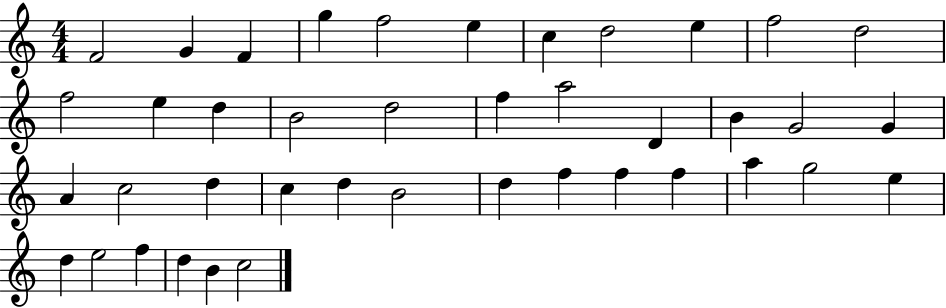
X:1
T:
M:4/4
L:1/8
K:C
F4 G2 F2 | g2 f4 e2 | c2 d4 e2 | f4 d4 |
f4 e2 d2 | B4 d4 | f2 a4 D2 | B2 G4 G2 |
A2 c4 d2 | c2 d2 B4 | d2 f2 f2 f2 | a2 g4 e2 |
d2 e4 f2 | d2 B2 c4 |]